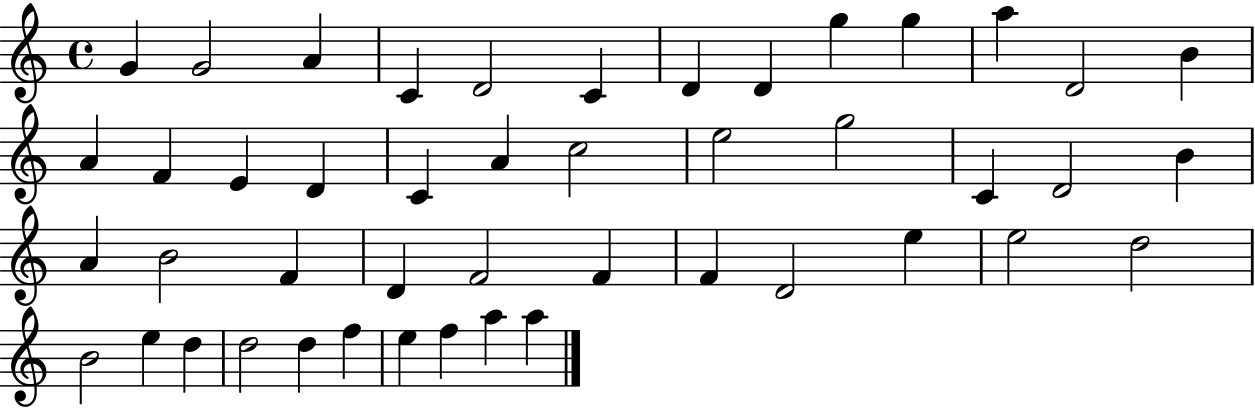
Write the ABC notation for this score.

X:1
T:
M:C
L:1/8
K:C
G2 G4 A2 | C2 D4 C2 | D2 D2 g2 g2 | a2 D4 B2 |
A2 F2 E2 D2 | C2 A2 c4 | e4 g4 | C2 D4 B2 |
A2 B4 F2 | D2 F4 F2 | F2 D4 e2 | e4 d4 |
B4 e2 d2 | d4 d2 f2 | e2 f2 a2 a2 |]